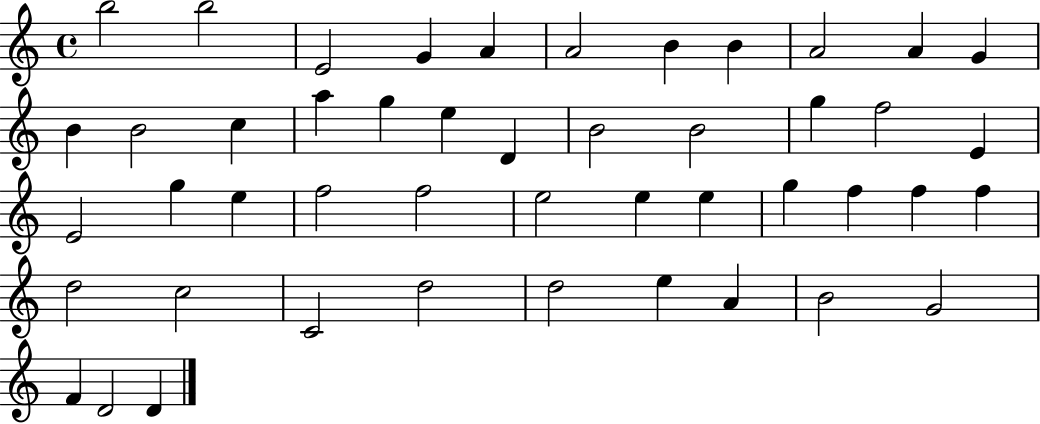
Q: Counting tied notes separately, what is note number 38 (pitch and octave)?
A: C4